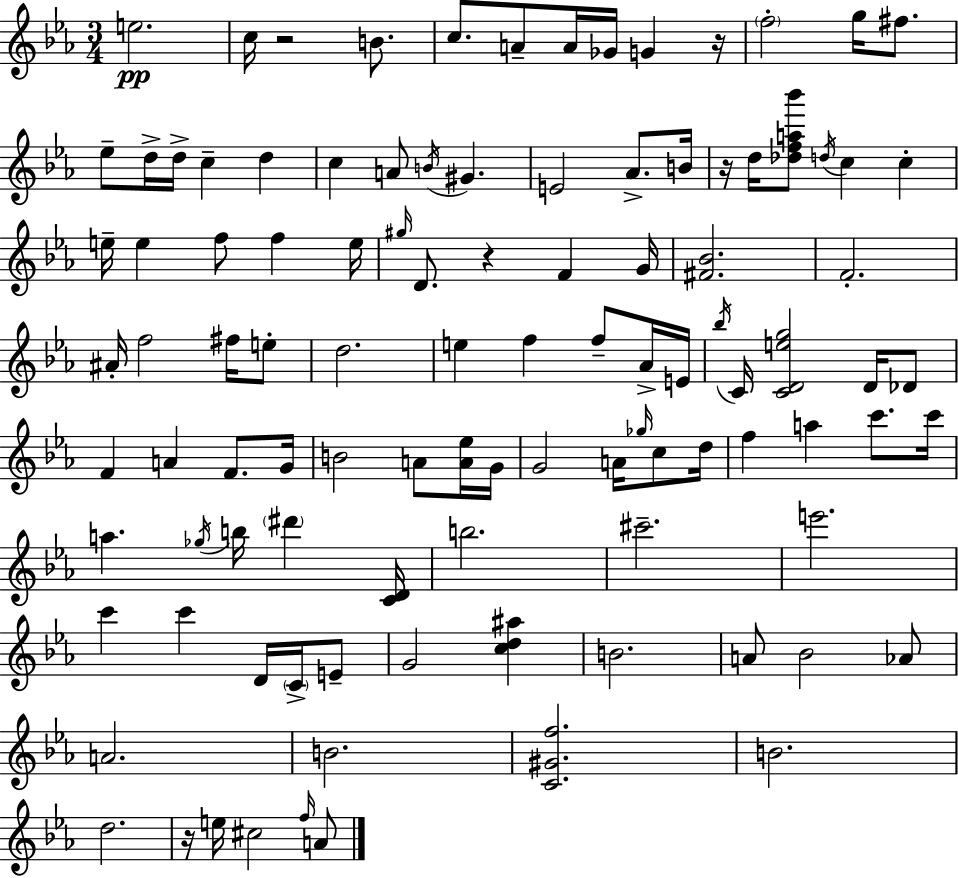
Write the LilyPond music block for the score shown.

{
  \clef treble
  \numericTimeSignature
  \time 3/4
  \key ees \major
  e''2.\pp | c''16 r2 b'8. | c''8. a'8-- a'16 ges'16 g'4 r16 | \parenthesize f''2-. g''16 fis''8. | \break ees''8-- d''16-> d''16-> c''4-- d''4 | c''4 a'8 \acciaccatura { b'16 } gis'4. | e'2 aes'8.-> b'16 | r16 d''16 <des'' f'' a'' bes'''>8 \acciaccatura { d''16 } c''4 c''4-. | \break e''16-- e''4 f''8 f''4 e''16 | \grace { gis''16 } d'8. r4 f'4 g'16 | <fis' bes'>2. | f'2.-. | \break ais'16-. f''2 fis''16 e''8-. | d''2. | e''4 f''4 f''8-- aes'16-> e'16 | \acciaccatura { bes''16 } c'16 <c' d' e'' g''>2 d'16 des'8 | \break f'4 a'4 f'8. g'16 | b'2 a'8 <a' ees''>16 g'16 | g'2 a'16 \grace { ges''16 } c''8 d''16 | f''4 a''4 c'''8. c'''16 | \break a''4. \acciaccatura { ges''16 } b''16 \parenthesize dis'''4 <c' d'>16 | b''2. | cis'''2.-- | e'''2. | \break c'''4 c'''4 d'16 \parenthesize c'16-> e'8-- | g'2 <c'' d'' ais''>4 | b'2. | a'8 bes'2 aes'8 | \break a'2. | b'2. | <c' gis' f''>2. | b'2. | \break d''2. | r16 e''16 cis''2 \grace { f''16 } a'8 | \bar "|."
}